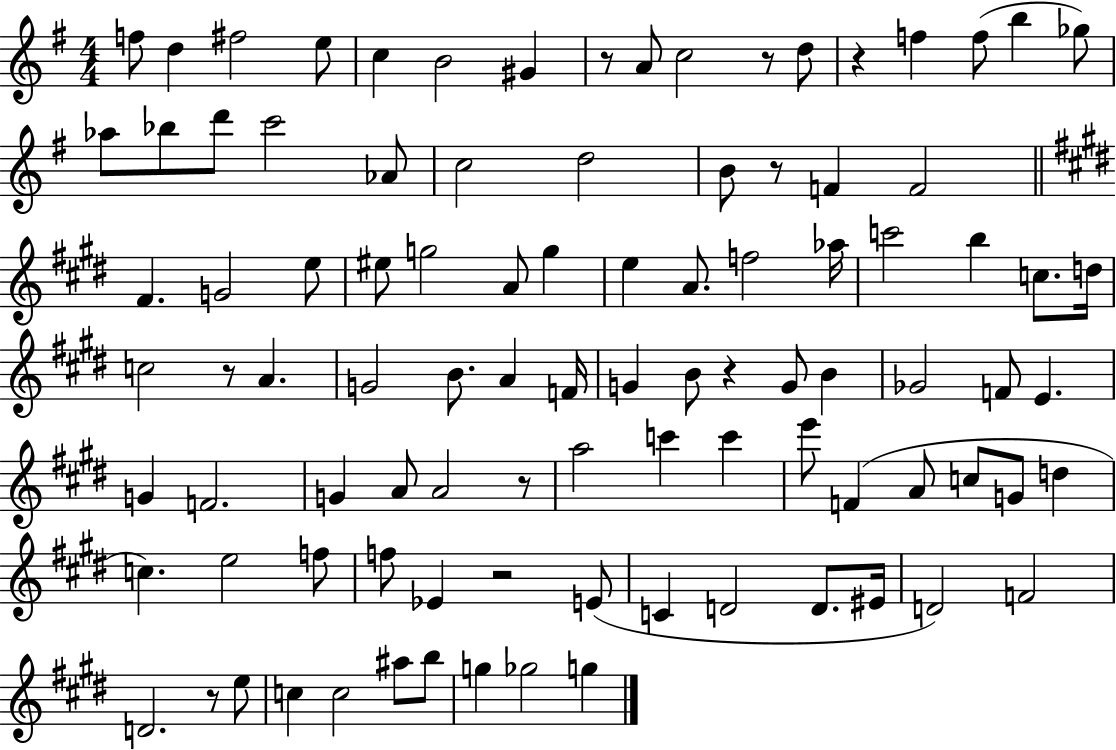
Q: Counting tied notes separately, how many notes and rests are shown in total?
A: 96